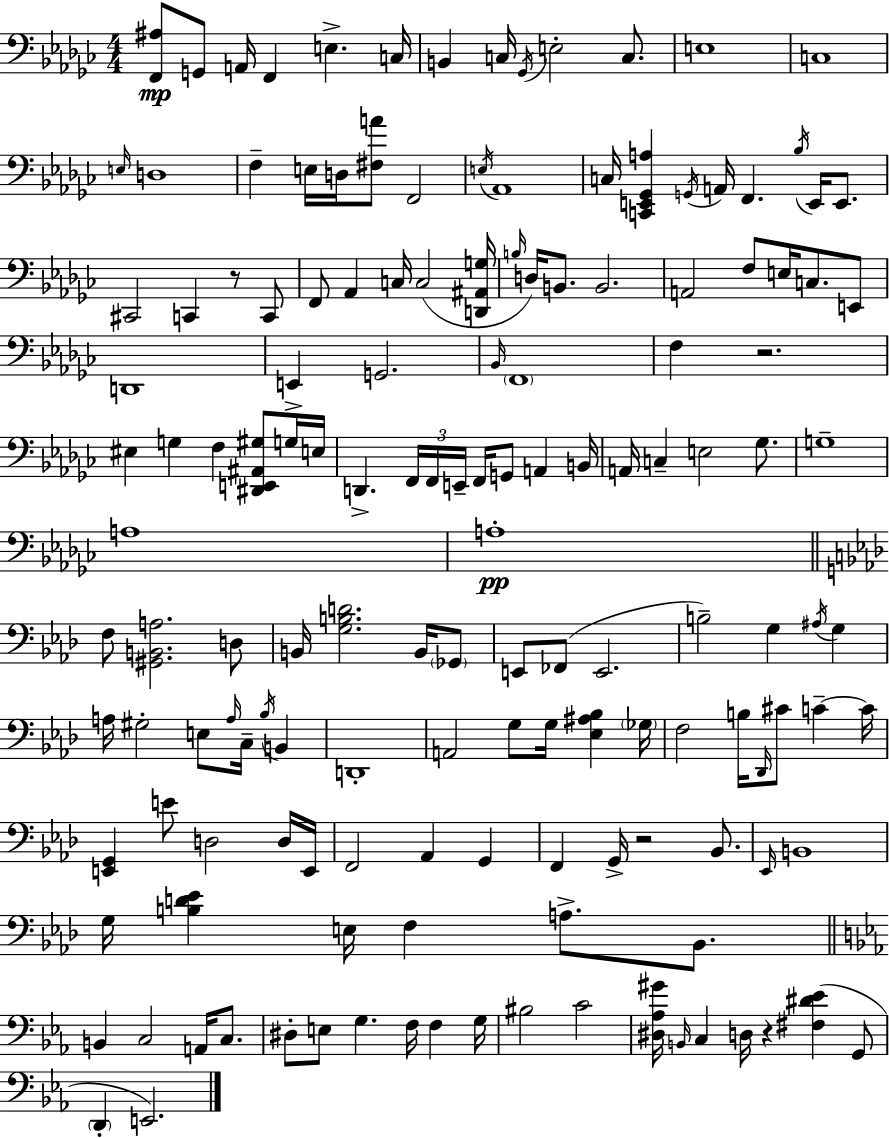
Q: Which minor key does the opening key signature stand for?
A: Eb minor